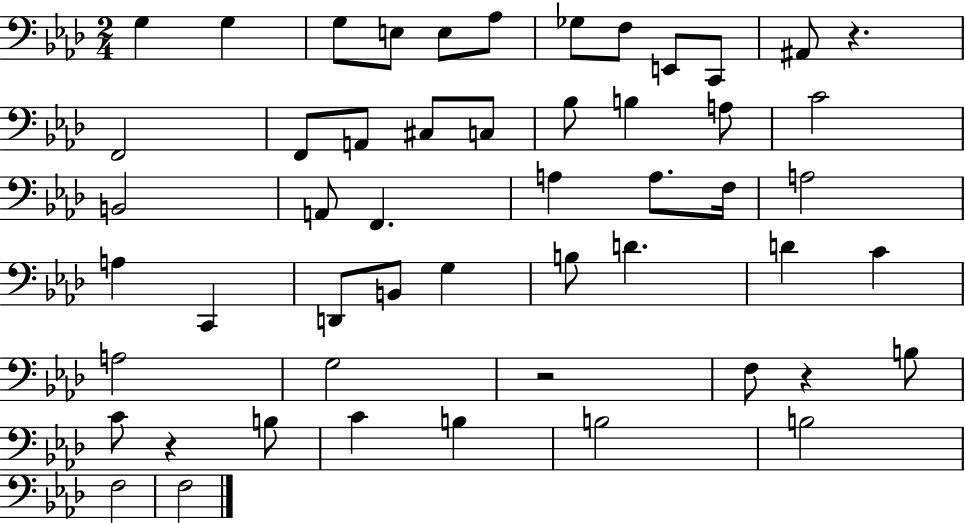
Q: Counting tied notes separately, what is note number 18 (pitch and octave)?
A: B3